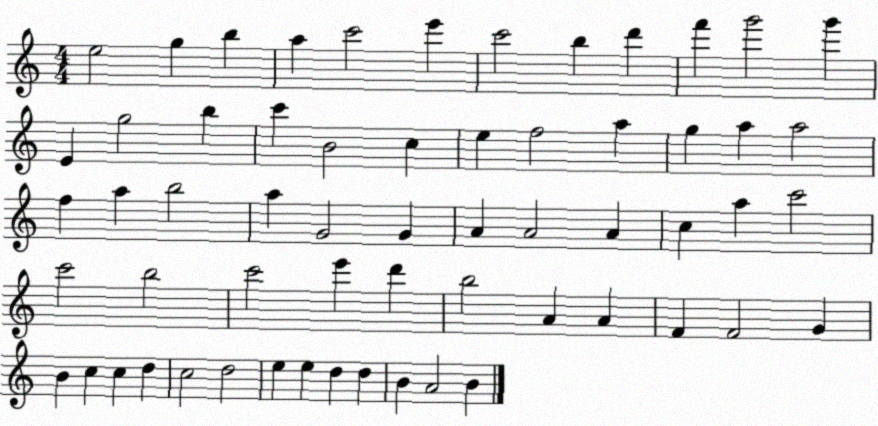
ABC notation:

X:1
T:
M:4/4
L:1/8
K:C
e4 g2 b2 | a2 c'4 e'2 | c'4 b2 d'2 | f'2 g'4 g'2 |
E2 g4 b2 | c'2 B4 c2 | e2 f4 a2 | g2 a2 a4 |
f2 a2 b4 | a2 G4 G2 | A2 A4 A2 | c2 a2 c'4 |
c'4 b4 | c'4 e'2 d'2 | b4 A2 A2 | F2 F4 G2 |
B2 c2 c2 d2 | c4 d4 | e2 e2 d2 d2 | B2 A4 B2 |]